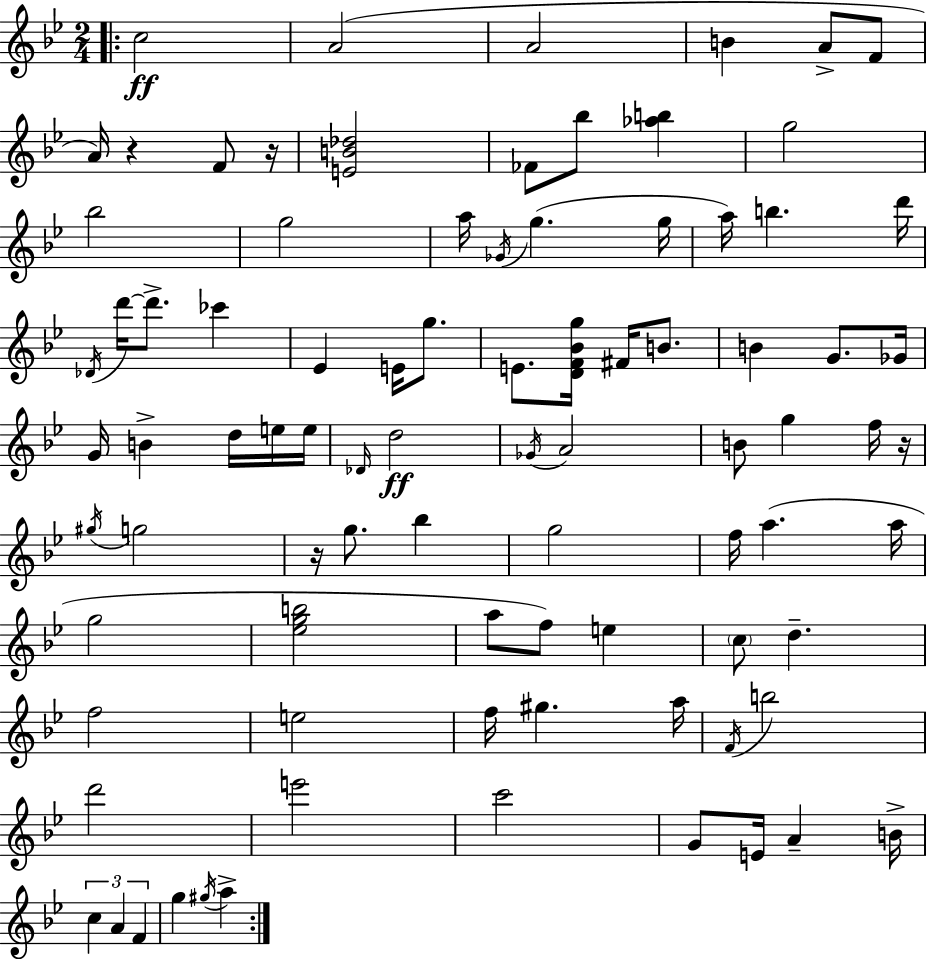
{
  \clef treble
  \numericTimeSignature
  \time 2/4
  \key g \minor
  \repeat volta 2 { \bar ".|:" c''2\ff | a'2( | a'2 | b'4 a'8-> f'8 | \break a'16) r4 f'8 r16 | <e' b' des''>2 | fes'8 bes''8 <aes'' b''>4 | g''2 | \break bes''2 | g''2 | a''16 \acciaccatura { ges'16 }( g''4. g''16 | a''16) b''4. d'''16 | \break \acciaccatura { des'16 } d'''16~ d'''8.-> ces'''4 | ees'4 e'16 g''8. | e'8. <d' f' bes' g''>16 fis'16 b'8. | b'4 g'8. ges'16 | \break g'16 b'4-> d''16 e''16 e''16 | \grace { des'16 }\ff d''2 | \acciaccatura { ges'16 } a'2 | b'8 g''4 f''16 r16 | \break \acciaccatura { gis''16 } g''2 | r16 g''8. bes''4 | g''2 | f''16 a''4.( a''16 | \break g''2 | <ees'' g'' b''>2 | a''8 f''8) e''4 | \parenthesize c''8 d''4.-- | \break f''2 | e''2 | f''16 gis''4. a''16 | \acciaccatura { f'16 } b''2 | \break d'''2 | e'''2 | c'''2 | g'8 e'16 a'4-- b'16-> | \break \tuplet 3/2 { c''4 a'4 f'4 } | g''4 \acciaccatura { gis''16 } a''4-> | }
}